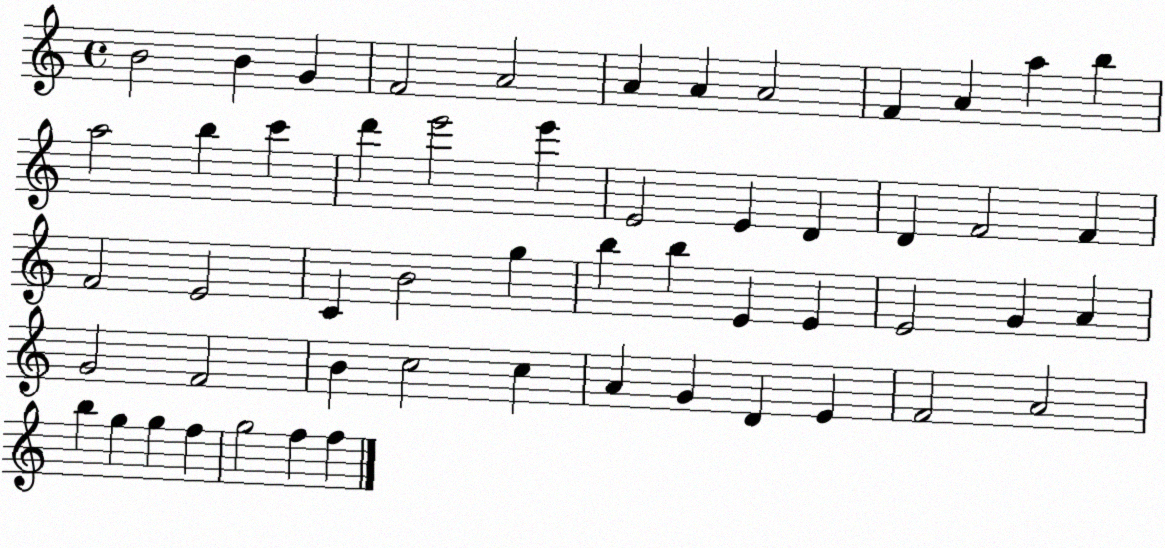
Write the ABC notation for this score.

X:1
T:
M:C
L:1/8
K:C
B4 B2 G2 | F4 A4 | A2 A2 A4 | F2 A2 a2 b2 |
a4 b2 c'2 | d'2 e'4 e'2 | E4 E2 D2 | D2 F4 F2 |
F4 E4 | C2 B4 g2 | b2 b2 E2 E2 | E4 G2 A2 |
G4 F4 | B2 c4 c2 | A2 G2 D2 E2 | F4 A4 |
b2 g2 g2 f2 | g4 f2 f2 |]